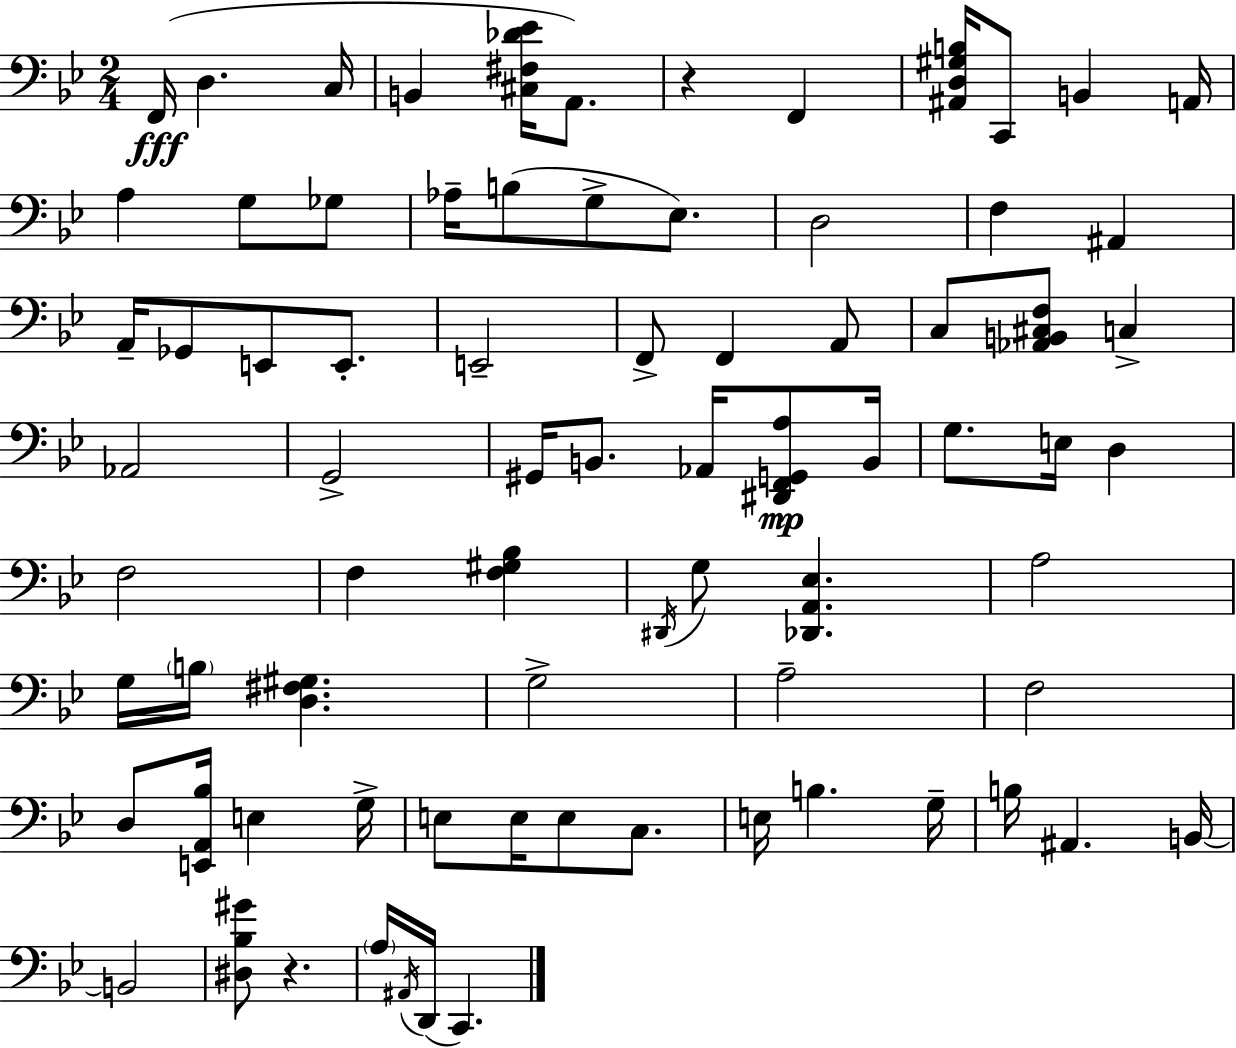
{
  \clef bass
  \numericTimeSignature
  \time 2/4
  \key bes \major
  f,16(\fff d4. c16 | b,4 <cis fis des' ees'>16 a,8.) | r4 f,4 | <ais, d gis b>16 c,8 b,4 a,16 | \break a4 g8 ges8 | aes16-- b8( g8-> ees8.) | d2 | f4 ais,4 | \break a,16-- ges,8 e,8 e,8.-. | e,2-- | f,8-> f,4 a,8 | c8 <aes, b, cis f>8 c4-> | \break aes,2 | g,2-> | gis,16 b,8. aes,16 <dis, f, g, a>8\mp b,16 | g8. e16 d4 | \break f2 | f4 <f gis bes>4 | \acciaccatura { dis,16 } g8 <des, a, ees>4. | a2 | \break g16 \parenthesize b16 <d fis gis>4. | g2-> | a2-- | f2 | \break d8 <e, a, bes>16 e4 g16-> | e8 e16 e8 c8. | e16 b4. g16-- | b16 ais,4. b,16~ | \break b,2 | <dis bes gis'>8 r4. | \parenthesize a16 \acciaccatura { ais,16 }( d,16 c,4.) | \bar "|."
}